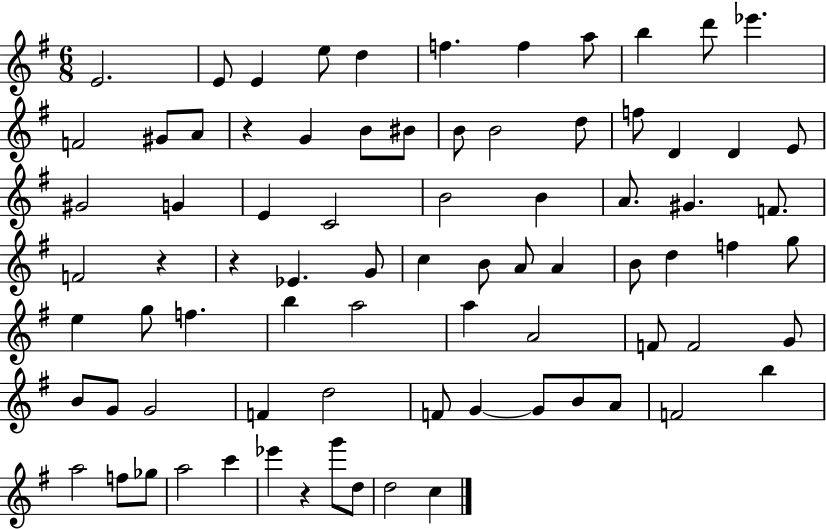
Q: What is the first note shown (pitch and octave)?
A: E4